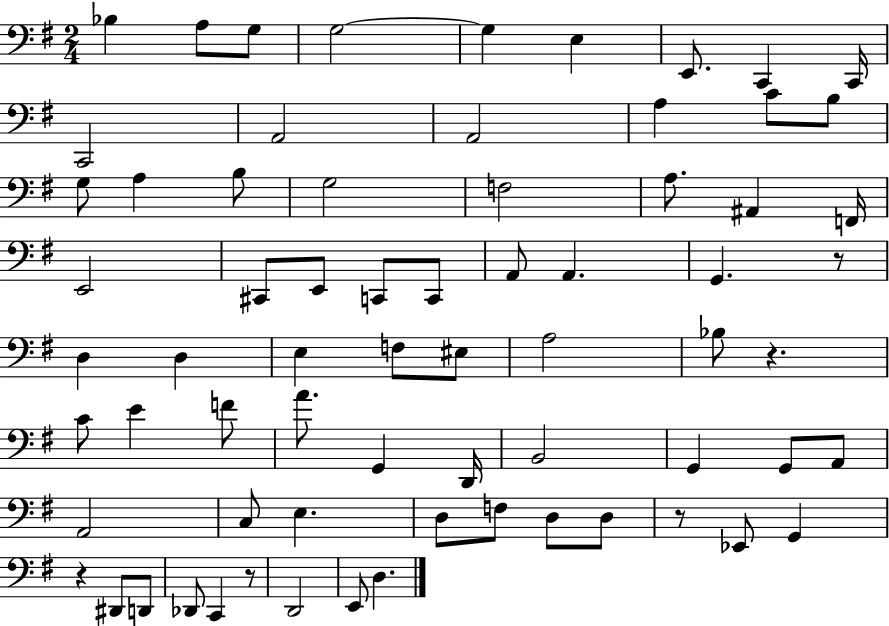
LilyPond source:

{
  \clef bass
  \numericTimeSignature
  \time 2/4
  \key g \major
  bes4 a8 g8 | g2~ | g4 e4 | e,8. c,4 c,16 | \break c,2 | a,2 | a,2 | a4 c'8 b8 | \break g8 a4 b8 | g2 | f2 | a8. ais,4 f,16 | \break e,2 | cis,8 e,8 c,8 c,8 | a,8 a,4. | g,4. r8 | \break d4 d4 | e4 f8 eis8 | a2 | bes8 r4. | \break c'8 e'4 f'8 | a'8. g,4 d,16 | b,2 | g,4 g,8 a,8 | \break a,2 | c8 e4. | d8 f8 d8 d8 | r8 ees,8 g,4 | \break r4 dis,8 d,8 | des,8 c,4 r8 | d,2 | e,8 d4. | \break \bar "|."
}